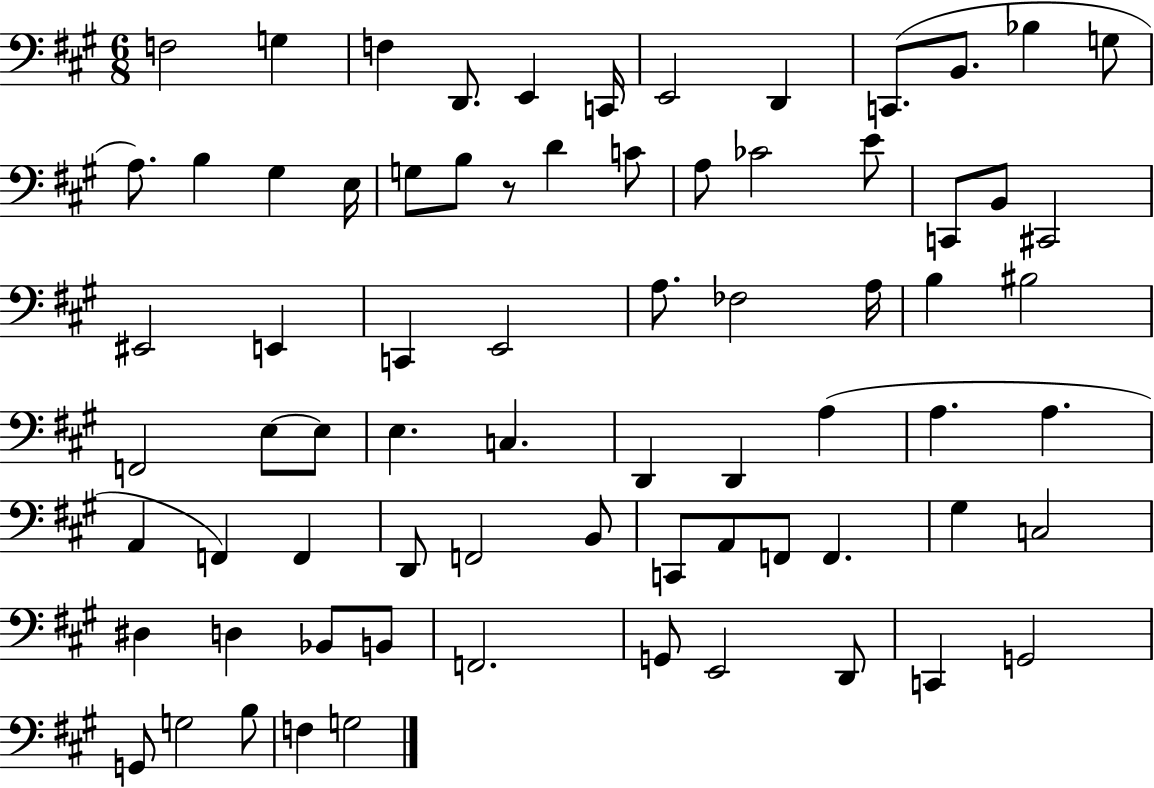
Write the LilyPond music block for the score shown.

{
  \clef bass
  \numericTimeSignature
  \time 6/8
  \key a \major
  f2 g4 | f4 d,8. e,4 c,16 | e,2 d,4 | c,8.( b,8. bes4 g8 | \break a8.) b4 gis4 e16 | g8 b8 r8 d'4 c'8 | a8 ces'2 e'8 | c,8 b,8 cis,2 | \break eis,2 e,4 | c,4 e,2 | a8. fes2 a16 | b4 bis2 | \break f,2 e8~ e8 | e4. c4. | d,4 d,4 a4( | a4. a4. | \break a,4 f,4) f,4 | d,8 f,2 b,8 | c,8 a,8 f,8 f,4. | gis4 c2 | \break dis4 d4 bes,8 b,8 | f,2. | g,8 e,2 d,8 | c,4 g,2 | \break g,8 g2 b8 | f4 g2 | \bar "|."
}